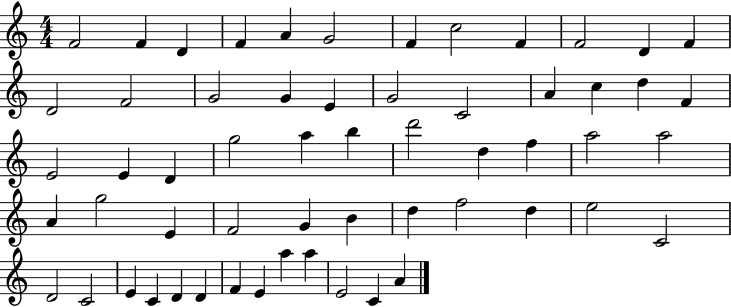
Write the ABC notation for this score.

X:1
T:
M:4/4
L:1/8
K:C
F4 F2 D2 | F2 A2 G4 | F2 c4 F2 | F4 D2 F2 |
D4 F4 | G4 G2 E2 | G4 C4 | A2 c2 d2 F2 |
E4 E2 D2 | g4 a2 b2 | d'4 d2 f2 | a4 a4 |
A2 g4 E2 | F4 G2 B2 | d2 f4 d2 | e4 C4 |
D4 C4 | E2 C2 D2 D2 | F2 E2 a2 a2 | E4 C2 A2 |]